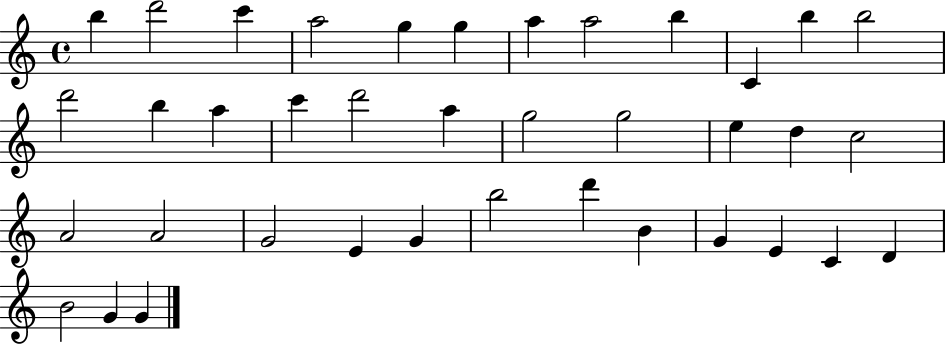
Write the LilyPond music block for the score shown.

{
  \clef treble
  \time 4/4
  \defaultTimeSignature
  \key c \major
  b''4 d'''2 c'''4 | a''2 g''4 g''4 | a''4 a''2 b''4 | c'4 b''4 b''2 | \break d'''2 b''4 a''4 | c'''4 d'''2 a''4 | g''2 g''2 | e''4 d''4 c''2 | \break a'2 a'2 | g'2 e'4 g'4 | b''2 d'''4 b'4 | g'4 e'4 c'4 d'4 | \break b'2 g'4 g'4 | \bar "|."
}